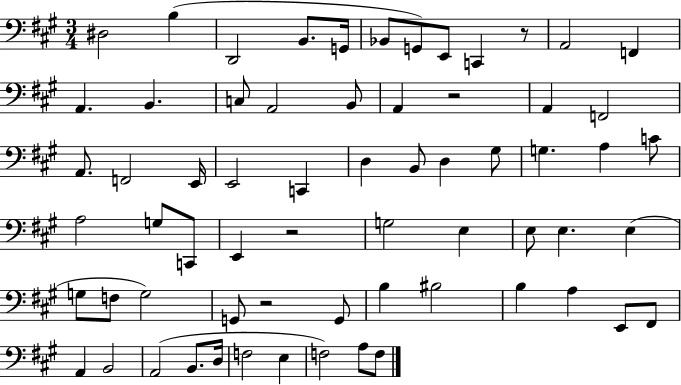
D#3/h B3/q D2/h B2/e. G2/s Bb2/e G2/e E2/e C2/q R/e A2/h F2/q A2/q. B2/q. C3/e A2/h B2/e A2/q R/h A2/q F2/h A2/e. F2/h E2/s E2/h C2/q D3/q B2/e D3/q G#3/e G3/q. A3/q C4/e A3/h G3/e C2/e E2/q R/h G3/h E3/q E3/e E3/q. E3/q G3/e F3/e G3/h G2/e R/h G2/e B3/q B#3/h B3/q A3/q E2/e F#2/e A2/q B2/h A2/h B2/e. D3/s F3/h E3/q F3/h A3/e F3/e